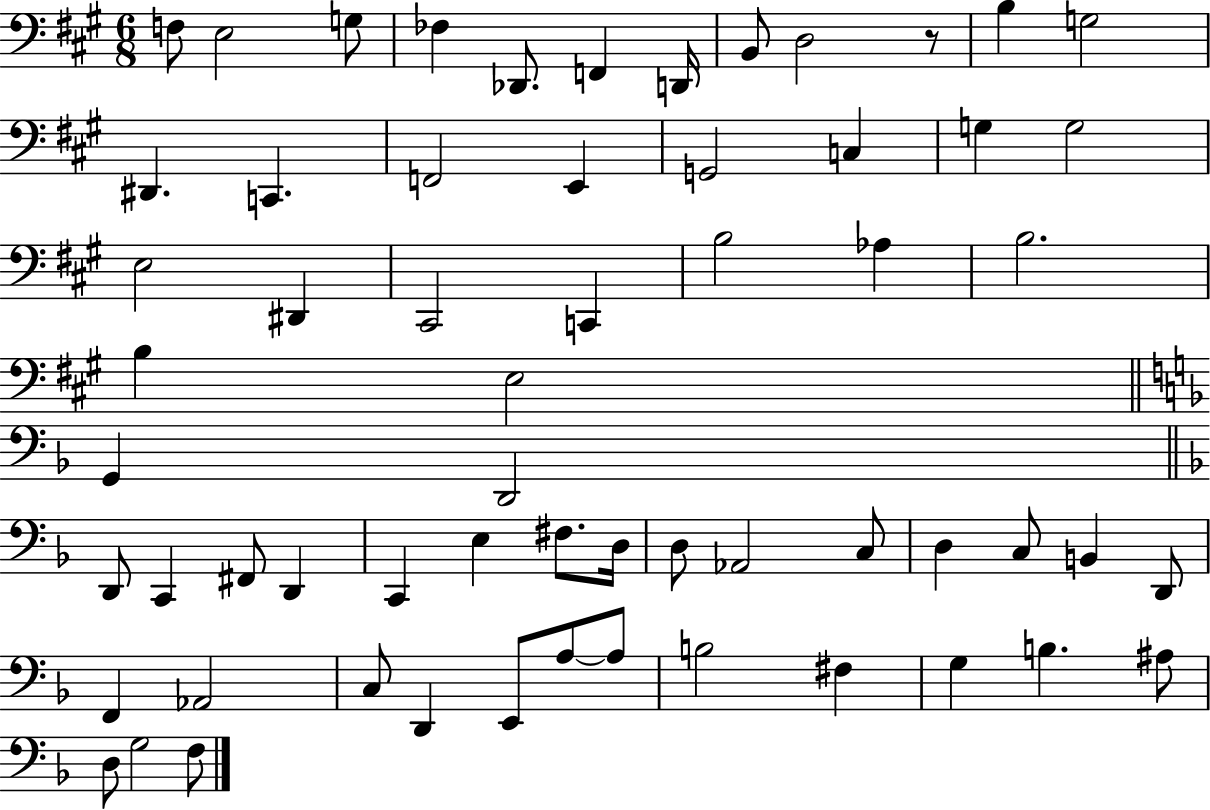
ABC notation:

X:1
T:
M:6/8
L:1/8
K:A clef=bass
=F, E,4 =G, | _F,2 _D,,3/2 =F,,2 =D,,/2 | B,, D,4 z | B,2 =G,4 |
^D,,3 =C,,3 | =F,,4 E,,2 | =G,,4 =C,2 | =G,2 =G,4 |
E,4 ^D,,2 | C,,4 =C,,2 | B,4 _A,2 | B,6 |
B,2 E,4 ||
K:F clef=bass
G,,2 D,,4 ||
K:F clef=bass
D,, C,,2 ^F,, D,,2 | C,,2 E,2 ^F,3/2 D,/2 | D, _A,,4 C, | D,2 C, =B,,2 D,, |
F,,2 _A,,4 | C, D,,2 E,, A,- A, | =B,4 ^F,2 | G,2 =B,3 ^A, |
D, G,4 F, |]